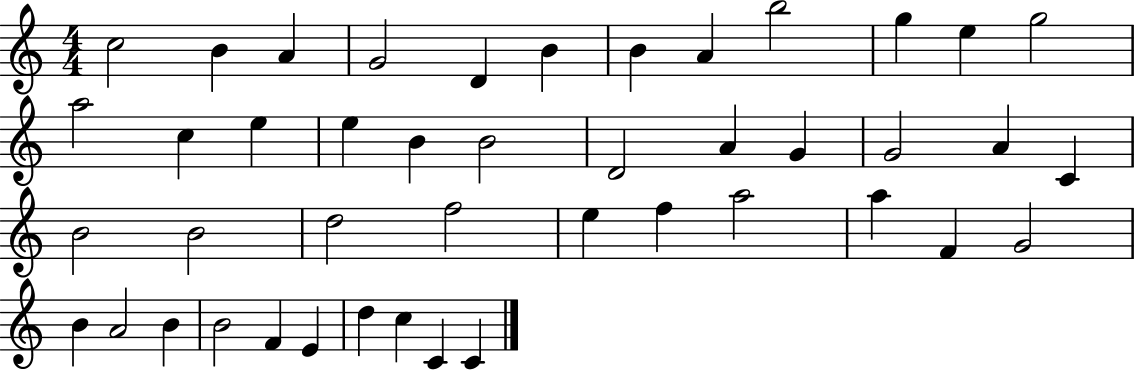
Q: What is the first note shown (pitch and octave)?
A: C5